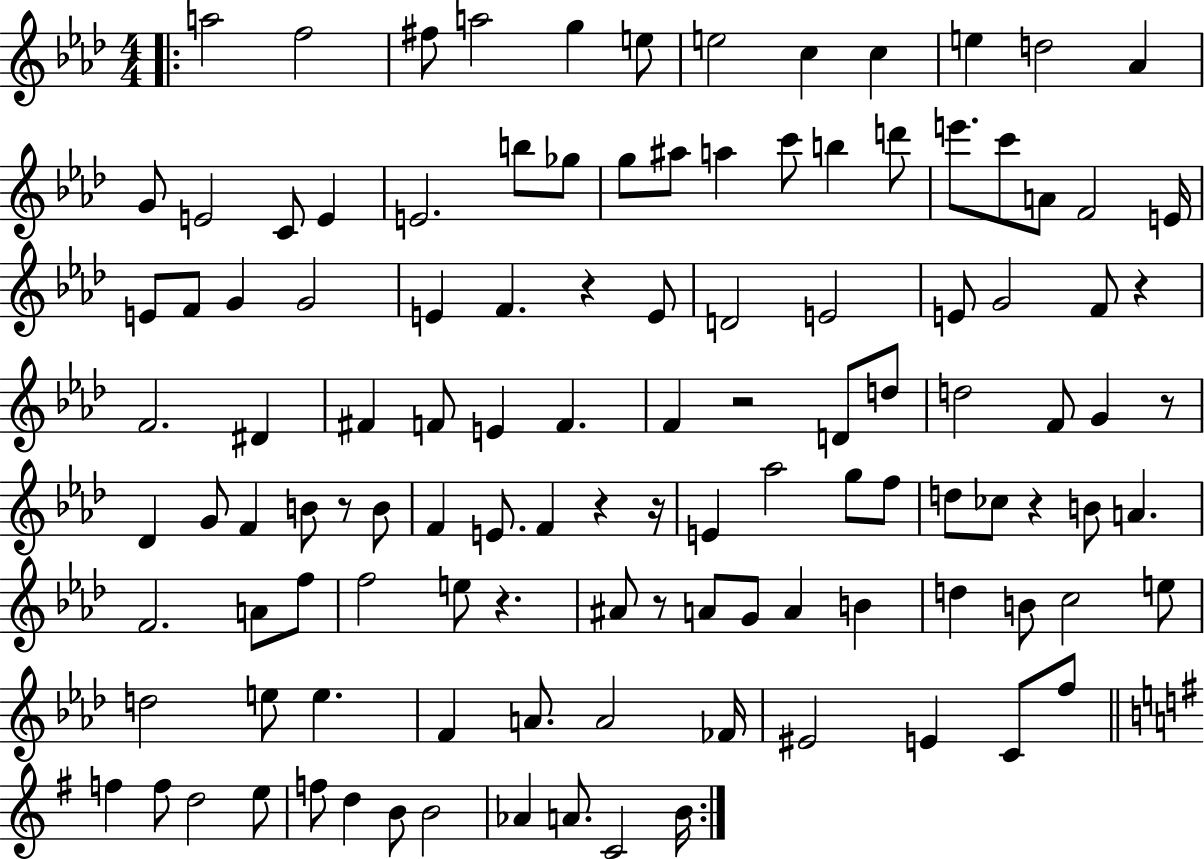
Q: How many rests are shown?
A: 10